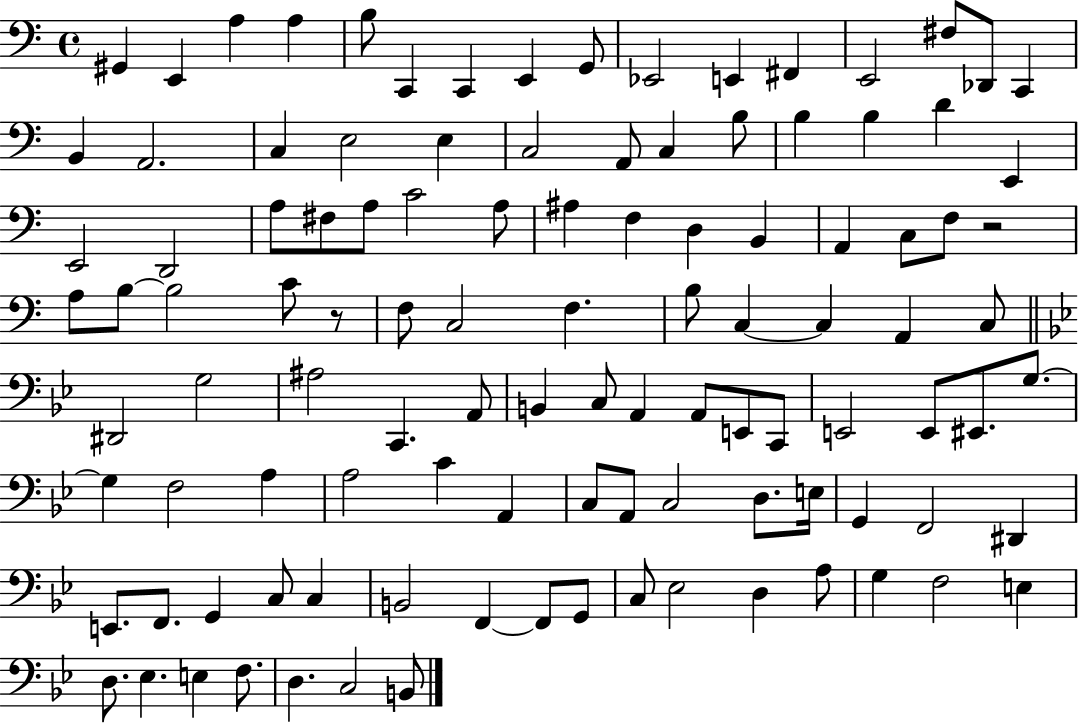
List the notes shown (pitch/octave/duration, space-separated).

G#2/q E2/q A3/q A3/q B3/e C2/q C2/q E2/q G2/e Eb2/h E2/q F#2/q E2/h F#3/e Db2/e C2/q B2/q A2/h. C3/q E3/h E3/q C3/h A2/e C3/q B3/e B3/q B3/q D4/q E2/q E2/h D2/h A3/e F#3/e A3/e C4/h A3/e A#3/q F3/q D3/q B2/q A2/q C3/e F3/e R/h A3/e B3/e B3/h C4/e R/e F3/e C3/h F3/q. B3/e C3/q C3/q A2/q C3/e D#2/h G3/h A#3/h C2/q. A2/e B2/q C3/e A2/q A2/e E2/e C2/e E2/h E2/e E#2/e. G3/e. G3/q F3/h A3/q A3/h C4/q A2/q C3/e A2/e C3/h D3/e. E3/s G2/q F2/h D#2/q E2/e. F2/e. G2/q C3/e C3/q B2/h F2/q F2/e G2/e C3/e Eb3/h D3/q A3/e G3/q F3/h E3/q D3/e. Eb3/q. E3/q F3/e. D3/q. C3/h B2/e